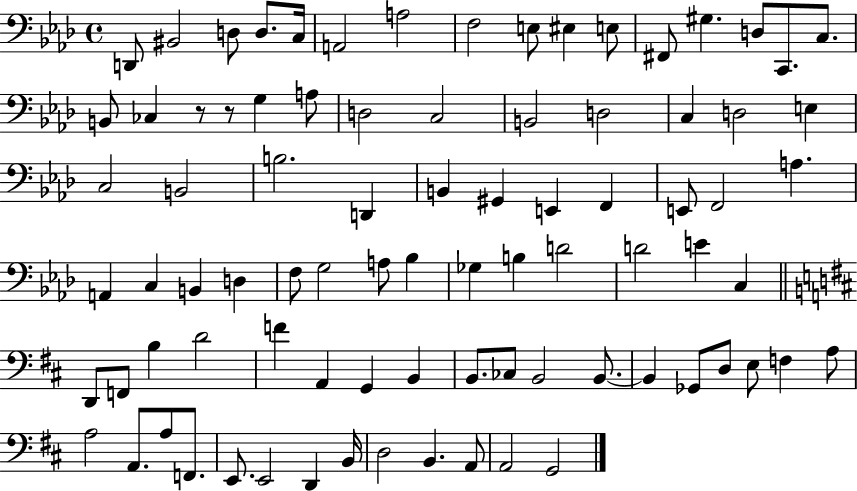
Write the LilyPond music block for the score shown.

{
  \clef bass
  \time 4/4
  \defaultTimeSignature
  \key aes \major
  d,8 bis,2 d8 d8. c16 | a,2 a2 | f2 e8 eis4 e8 | fis,8 gis4. d8 c,8. c8. | \break b,8 ces4 r8 r8 g4 a8 | d2 c2 | b,2 d2 | c4 d2 e4 | \break c2 b,2 | b2. d,4 | b,4 gis,4 e,4 f,4 | e,8 f,2 a4. | \break a,4 c4 b,4 d4 | f8 g2 a8 bes4 | ges4 b4 d'2 | d'2 e'4 c4 | \break \bar "||" \break \key b \minor d,8 f,8 b4 d'2 | f'4 a,4 g,4 b,4 | b,8. ces8 b,2 b,8.~ | b,4 ges,8 d8 e8 f4 a8 | \break a2 a,8. a8 f,8. | e,8. e,2 d,4 b,16 | d2 b,4. a,8 | a,2 g,2 | \break \bar "|."
}